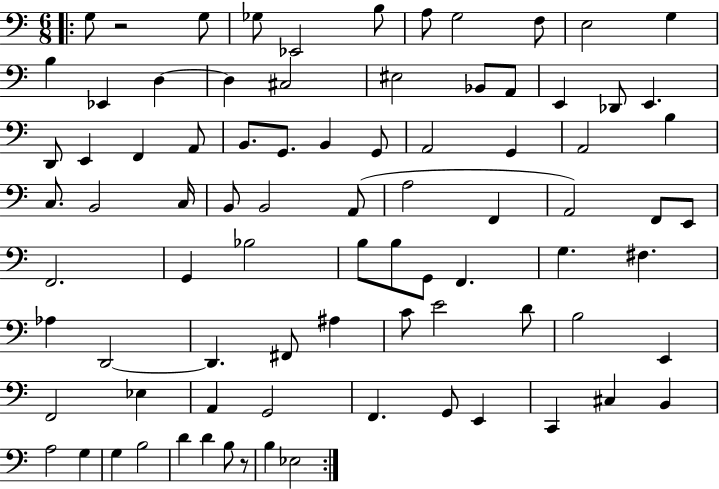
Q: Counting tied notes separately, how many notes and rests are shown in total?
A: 84